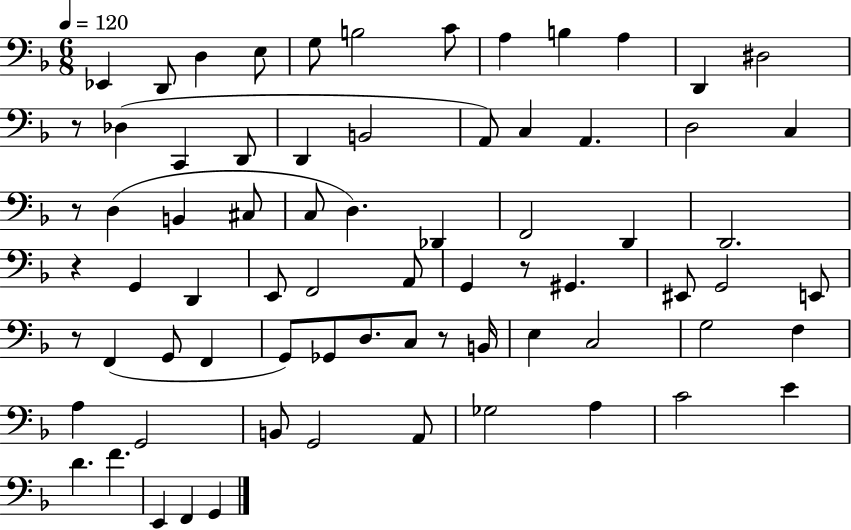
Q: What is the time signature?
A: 6/8